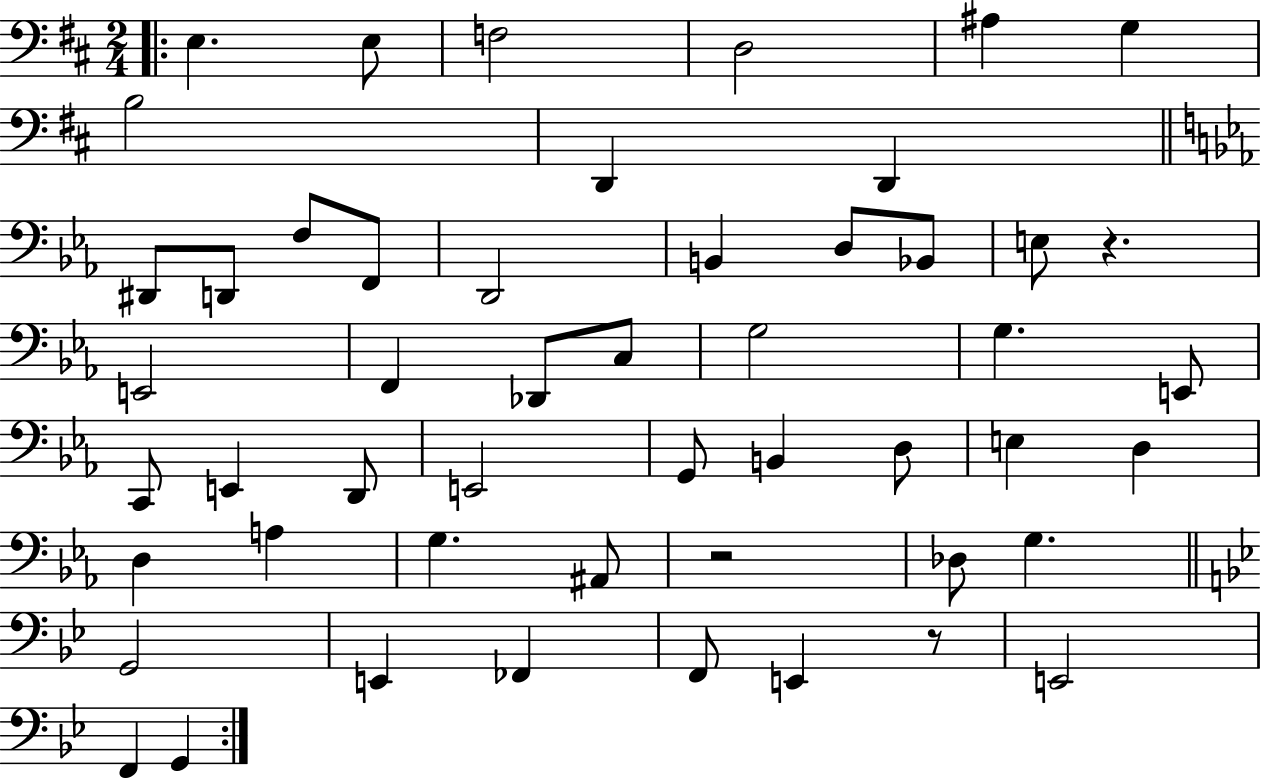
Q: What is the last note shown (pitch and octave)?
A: G2